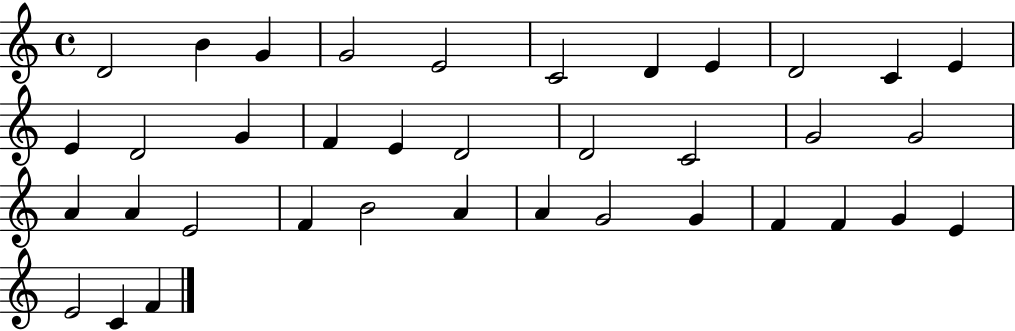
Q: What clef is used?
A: treble